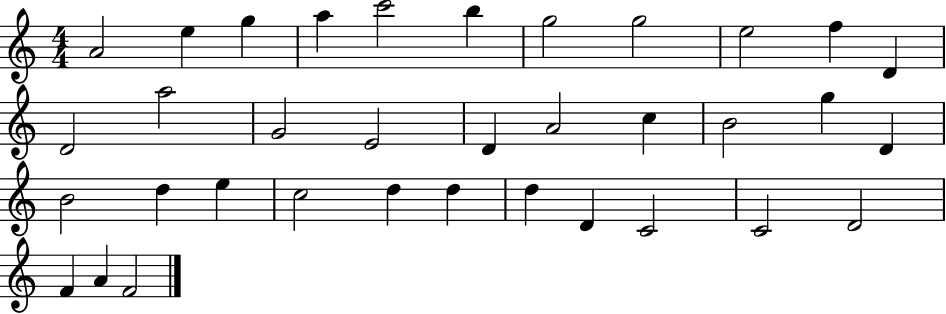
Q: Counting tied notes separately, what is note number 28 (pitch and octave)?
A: D5